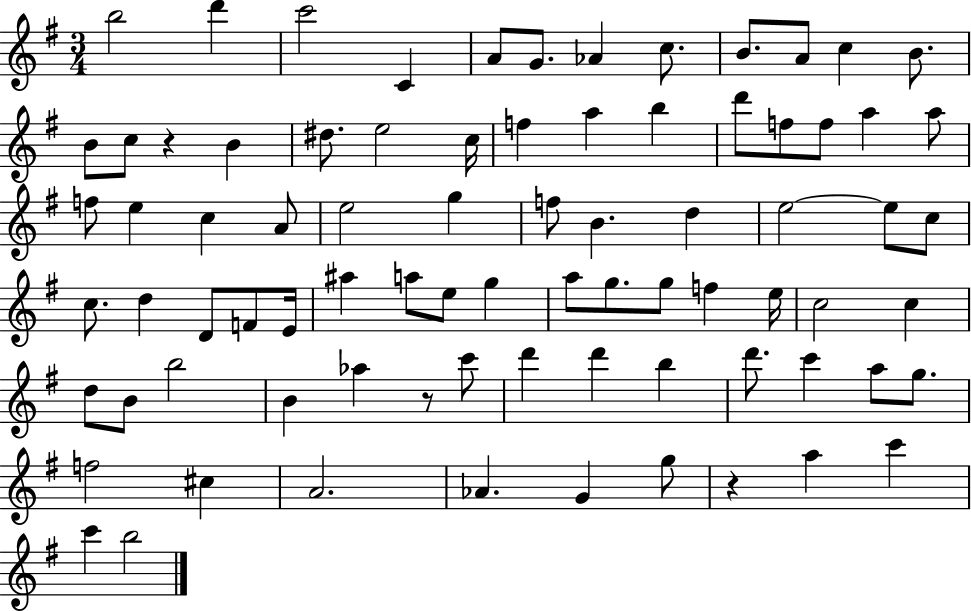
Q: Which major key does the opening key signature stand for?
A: G major